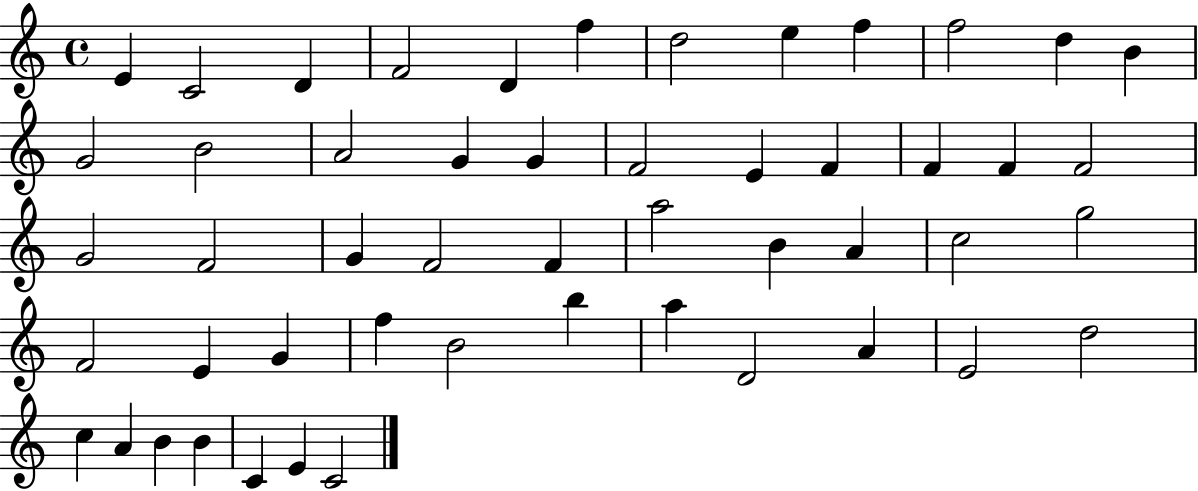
{
  \clef treble
  \time 4/4
  \defaultTimeSignature
  \key c \major
  e'4 c'2 d'4 | f'2 d'4 f''4 | d''2 e''4 f''4 | f''2 d''4 b'4 | \break g'2 b'2 | a'2 g'4 g'4 | f'2 e'4 f'4 | f'4 f'4 f'2 | \break g'2 f'2 | g'4 f'2 f'4 | a''2 b'4 a'4 | c''2 g''2 | \break f'2 e'4 g'4 | f''4 b'2 b''4 | a''4 d'2 a'4 | e'2 d''2 | \break c''4 a'4 b'4 b'4 | c'4 e'4 c'2 | \bar "|."
}